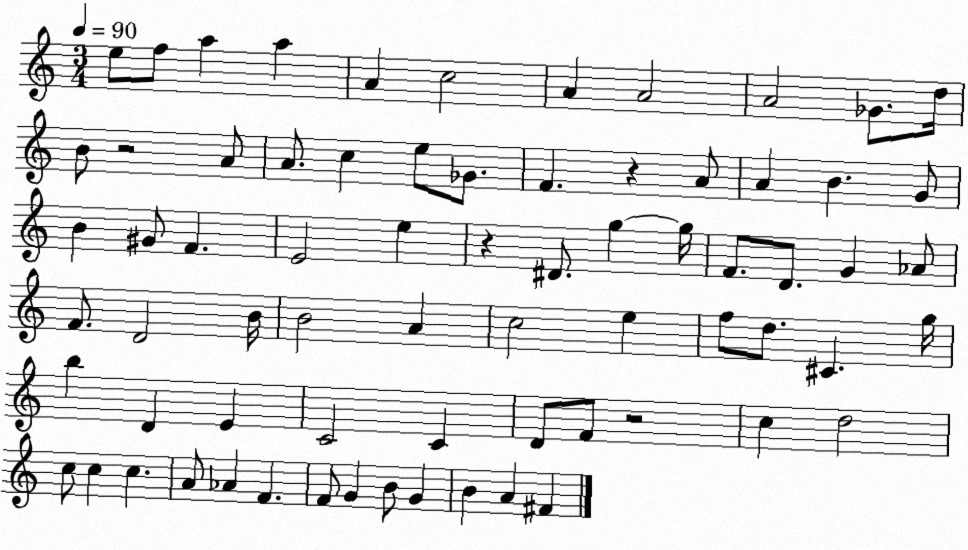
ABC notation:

X:1
T:
M:3/4
L:1/8
Q:1/4=90
K:C
e f a2 a2 | A2 c4 | A2 A4 | A4 _G3/2 d/2 |
B z4 A | A3/2 c2 e _G3/2 | F3 z2 A | A2 B3 G |
B2 ^G F3 | E4 e2 | z2 ^D3/2 g2- g/2 | F3/2 D3/2 G2 _A |
F3/2 D4 B/2 | B4 A2 | c4 e2 | f d3/2 ^C3 g/2 |
b2 D2 E2 | C4 C2 | D F z4 | c2 d4 |
c c2 c3 | A _A2 F3 | F G2 B G2 | B2 A2 ^F2 |]